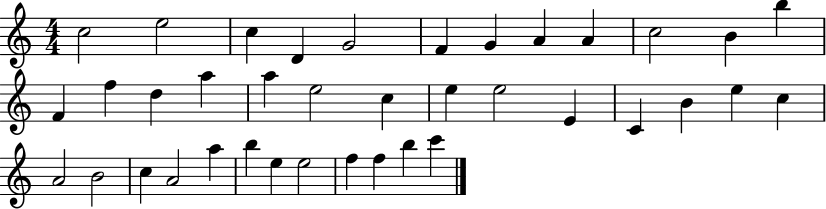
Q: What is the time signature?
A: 4/4